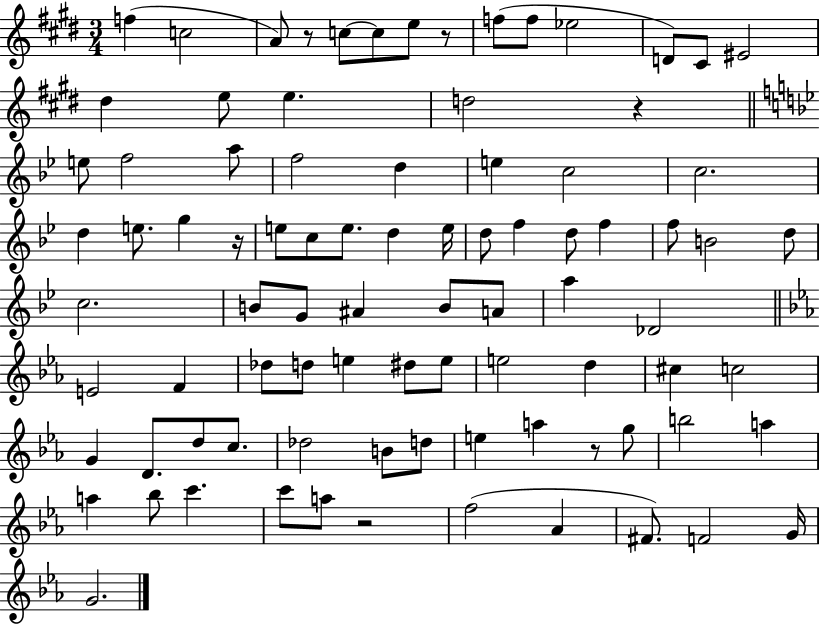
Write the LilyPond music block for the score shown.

{
  \clef treble
  \numericTimeSignature
  \time 3/4
  \key e \major
  f''4( c''2 | a'8) r8 c''8~ c''8 e''8 r8 | f''8( f''8 ees''2 | d'8) cis'8 eis'2 | \break dis''4 e''8 e''4. | d''2 r4 | \bar "||" \break \key g \minor e''8 f''2 a''8 | f''2 d''4 | e''4 c''2 | c''2. | \break d''4 e''8. g''4 r16 | e''8 c''8 e''8. d''4 e''16 | d''8 f''4 d''8 f''4 | f''8 b'2 d''8 | \break c''2. | b'8 g'8 ais'4 b'8 a'8 | a''4 des'2 | \bar "||" \break \key ees \major e'2 f'4 | des''8 d''8 e''4 dis''8 e''8 | e''2 d''4 | cis''4 c''2 | \break g'4 d'8. d''8 c''8. | des''2 b'8 d''8 | e''4 a''4 r8 g''8 | b''2 a''4 | \break a''4 bes''8 c'''4. | c'''8 a''8 r2 | f''2( aes'4 | fis'8.) f'2 g'16 | \break g'2. | \bar "|."
}